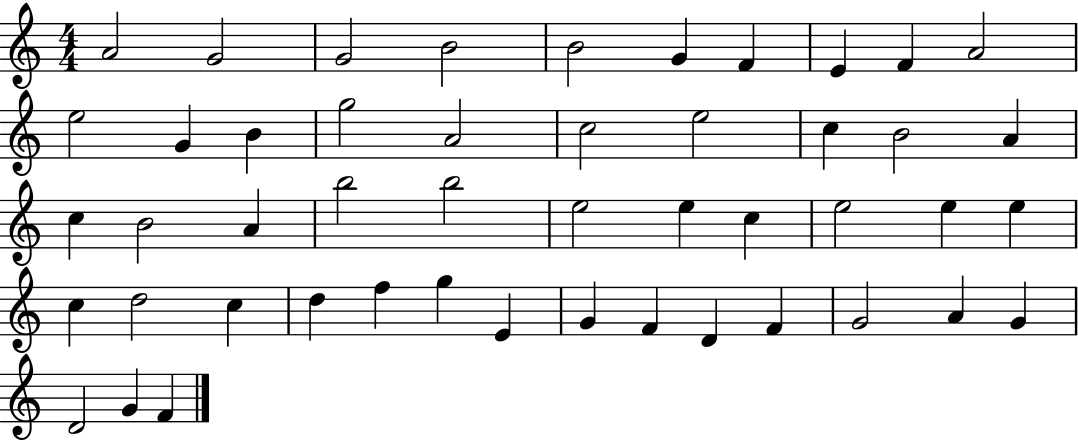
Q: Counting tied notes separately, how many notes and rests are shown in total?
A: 48